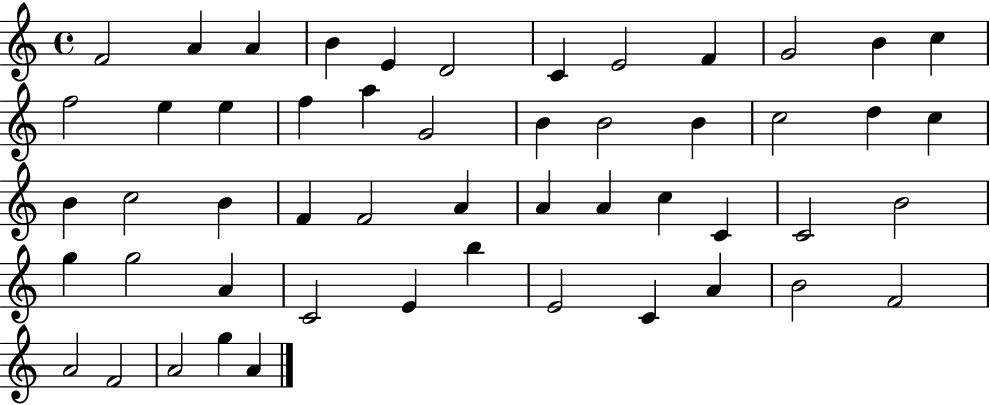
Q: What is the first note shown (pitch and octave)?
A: F4